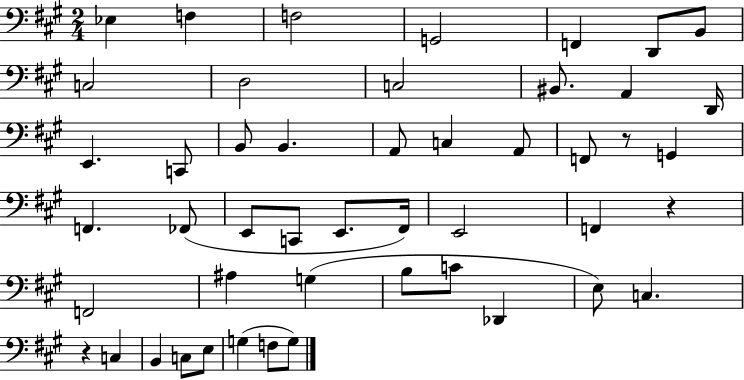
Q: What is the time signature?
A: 2/4